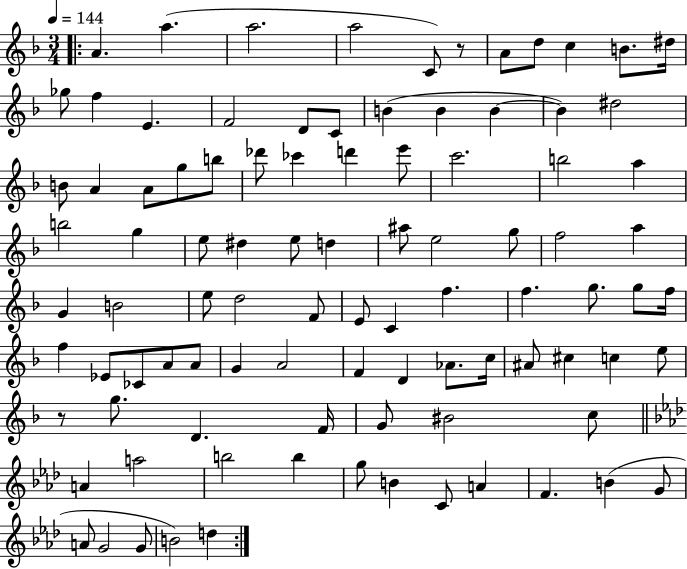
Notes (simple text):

A4/q. A5/q. A5/h. A5/h C4/e R/e A4/e D5/e C5/q B4/e. D#5/s Gb5/e F5/q E4/q. F4/h D4/e C4/e B4/q B4/q B4/q B4/q D#5/h B4/e A4/q A4/e G5/e B5/e Db6/e Cb6/q D6/q E6/e C6/h. B5/h A5/q B5/h G5/q E5/e D#5/q E5/e D5/q A#5/e E5/h G5/e F5/h A5/q G4/q B4/h E5/e D5/h F4/e E4/e C4/q F5/q. F5/q. G5/e. G5/e F5/s F5/q Eb4/e Cb4/e A4/e A4/e G4/q A4/h F4/q D4/q Ab4/e. C5/s A#4/e C#5/q C5/q E5/e R/e G5/e. D4/q. F4/s G4/e B#4/h C5/e A4/q A5/h B5/h B5/q G5/e B4/q C4/e A4/q F4/q. B4/q G4/e A4/e G4/h G4/e B4/h D5/q